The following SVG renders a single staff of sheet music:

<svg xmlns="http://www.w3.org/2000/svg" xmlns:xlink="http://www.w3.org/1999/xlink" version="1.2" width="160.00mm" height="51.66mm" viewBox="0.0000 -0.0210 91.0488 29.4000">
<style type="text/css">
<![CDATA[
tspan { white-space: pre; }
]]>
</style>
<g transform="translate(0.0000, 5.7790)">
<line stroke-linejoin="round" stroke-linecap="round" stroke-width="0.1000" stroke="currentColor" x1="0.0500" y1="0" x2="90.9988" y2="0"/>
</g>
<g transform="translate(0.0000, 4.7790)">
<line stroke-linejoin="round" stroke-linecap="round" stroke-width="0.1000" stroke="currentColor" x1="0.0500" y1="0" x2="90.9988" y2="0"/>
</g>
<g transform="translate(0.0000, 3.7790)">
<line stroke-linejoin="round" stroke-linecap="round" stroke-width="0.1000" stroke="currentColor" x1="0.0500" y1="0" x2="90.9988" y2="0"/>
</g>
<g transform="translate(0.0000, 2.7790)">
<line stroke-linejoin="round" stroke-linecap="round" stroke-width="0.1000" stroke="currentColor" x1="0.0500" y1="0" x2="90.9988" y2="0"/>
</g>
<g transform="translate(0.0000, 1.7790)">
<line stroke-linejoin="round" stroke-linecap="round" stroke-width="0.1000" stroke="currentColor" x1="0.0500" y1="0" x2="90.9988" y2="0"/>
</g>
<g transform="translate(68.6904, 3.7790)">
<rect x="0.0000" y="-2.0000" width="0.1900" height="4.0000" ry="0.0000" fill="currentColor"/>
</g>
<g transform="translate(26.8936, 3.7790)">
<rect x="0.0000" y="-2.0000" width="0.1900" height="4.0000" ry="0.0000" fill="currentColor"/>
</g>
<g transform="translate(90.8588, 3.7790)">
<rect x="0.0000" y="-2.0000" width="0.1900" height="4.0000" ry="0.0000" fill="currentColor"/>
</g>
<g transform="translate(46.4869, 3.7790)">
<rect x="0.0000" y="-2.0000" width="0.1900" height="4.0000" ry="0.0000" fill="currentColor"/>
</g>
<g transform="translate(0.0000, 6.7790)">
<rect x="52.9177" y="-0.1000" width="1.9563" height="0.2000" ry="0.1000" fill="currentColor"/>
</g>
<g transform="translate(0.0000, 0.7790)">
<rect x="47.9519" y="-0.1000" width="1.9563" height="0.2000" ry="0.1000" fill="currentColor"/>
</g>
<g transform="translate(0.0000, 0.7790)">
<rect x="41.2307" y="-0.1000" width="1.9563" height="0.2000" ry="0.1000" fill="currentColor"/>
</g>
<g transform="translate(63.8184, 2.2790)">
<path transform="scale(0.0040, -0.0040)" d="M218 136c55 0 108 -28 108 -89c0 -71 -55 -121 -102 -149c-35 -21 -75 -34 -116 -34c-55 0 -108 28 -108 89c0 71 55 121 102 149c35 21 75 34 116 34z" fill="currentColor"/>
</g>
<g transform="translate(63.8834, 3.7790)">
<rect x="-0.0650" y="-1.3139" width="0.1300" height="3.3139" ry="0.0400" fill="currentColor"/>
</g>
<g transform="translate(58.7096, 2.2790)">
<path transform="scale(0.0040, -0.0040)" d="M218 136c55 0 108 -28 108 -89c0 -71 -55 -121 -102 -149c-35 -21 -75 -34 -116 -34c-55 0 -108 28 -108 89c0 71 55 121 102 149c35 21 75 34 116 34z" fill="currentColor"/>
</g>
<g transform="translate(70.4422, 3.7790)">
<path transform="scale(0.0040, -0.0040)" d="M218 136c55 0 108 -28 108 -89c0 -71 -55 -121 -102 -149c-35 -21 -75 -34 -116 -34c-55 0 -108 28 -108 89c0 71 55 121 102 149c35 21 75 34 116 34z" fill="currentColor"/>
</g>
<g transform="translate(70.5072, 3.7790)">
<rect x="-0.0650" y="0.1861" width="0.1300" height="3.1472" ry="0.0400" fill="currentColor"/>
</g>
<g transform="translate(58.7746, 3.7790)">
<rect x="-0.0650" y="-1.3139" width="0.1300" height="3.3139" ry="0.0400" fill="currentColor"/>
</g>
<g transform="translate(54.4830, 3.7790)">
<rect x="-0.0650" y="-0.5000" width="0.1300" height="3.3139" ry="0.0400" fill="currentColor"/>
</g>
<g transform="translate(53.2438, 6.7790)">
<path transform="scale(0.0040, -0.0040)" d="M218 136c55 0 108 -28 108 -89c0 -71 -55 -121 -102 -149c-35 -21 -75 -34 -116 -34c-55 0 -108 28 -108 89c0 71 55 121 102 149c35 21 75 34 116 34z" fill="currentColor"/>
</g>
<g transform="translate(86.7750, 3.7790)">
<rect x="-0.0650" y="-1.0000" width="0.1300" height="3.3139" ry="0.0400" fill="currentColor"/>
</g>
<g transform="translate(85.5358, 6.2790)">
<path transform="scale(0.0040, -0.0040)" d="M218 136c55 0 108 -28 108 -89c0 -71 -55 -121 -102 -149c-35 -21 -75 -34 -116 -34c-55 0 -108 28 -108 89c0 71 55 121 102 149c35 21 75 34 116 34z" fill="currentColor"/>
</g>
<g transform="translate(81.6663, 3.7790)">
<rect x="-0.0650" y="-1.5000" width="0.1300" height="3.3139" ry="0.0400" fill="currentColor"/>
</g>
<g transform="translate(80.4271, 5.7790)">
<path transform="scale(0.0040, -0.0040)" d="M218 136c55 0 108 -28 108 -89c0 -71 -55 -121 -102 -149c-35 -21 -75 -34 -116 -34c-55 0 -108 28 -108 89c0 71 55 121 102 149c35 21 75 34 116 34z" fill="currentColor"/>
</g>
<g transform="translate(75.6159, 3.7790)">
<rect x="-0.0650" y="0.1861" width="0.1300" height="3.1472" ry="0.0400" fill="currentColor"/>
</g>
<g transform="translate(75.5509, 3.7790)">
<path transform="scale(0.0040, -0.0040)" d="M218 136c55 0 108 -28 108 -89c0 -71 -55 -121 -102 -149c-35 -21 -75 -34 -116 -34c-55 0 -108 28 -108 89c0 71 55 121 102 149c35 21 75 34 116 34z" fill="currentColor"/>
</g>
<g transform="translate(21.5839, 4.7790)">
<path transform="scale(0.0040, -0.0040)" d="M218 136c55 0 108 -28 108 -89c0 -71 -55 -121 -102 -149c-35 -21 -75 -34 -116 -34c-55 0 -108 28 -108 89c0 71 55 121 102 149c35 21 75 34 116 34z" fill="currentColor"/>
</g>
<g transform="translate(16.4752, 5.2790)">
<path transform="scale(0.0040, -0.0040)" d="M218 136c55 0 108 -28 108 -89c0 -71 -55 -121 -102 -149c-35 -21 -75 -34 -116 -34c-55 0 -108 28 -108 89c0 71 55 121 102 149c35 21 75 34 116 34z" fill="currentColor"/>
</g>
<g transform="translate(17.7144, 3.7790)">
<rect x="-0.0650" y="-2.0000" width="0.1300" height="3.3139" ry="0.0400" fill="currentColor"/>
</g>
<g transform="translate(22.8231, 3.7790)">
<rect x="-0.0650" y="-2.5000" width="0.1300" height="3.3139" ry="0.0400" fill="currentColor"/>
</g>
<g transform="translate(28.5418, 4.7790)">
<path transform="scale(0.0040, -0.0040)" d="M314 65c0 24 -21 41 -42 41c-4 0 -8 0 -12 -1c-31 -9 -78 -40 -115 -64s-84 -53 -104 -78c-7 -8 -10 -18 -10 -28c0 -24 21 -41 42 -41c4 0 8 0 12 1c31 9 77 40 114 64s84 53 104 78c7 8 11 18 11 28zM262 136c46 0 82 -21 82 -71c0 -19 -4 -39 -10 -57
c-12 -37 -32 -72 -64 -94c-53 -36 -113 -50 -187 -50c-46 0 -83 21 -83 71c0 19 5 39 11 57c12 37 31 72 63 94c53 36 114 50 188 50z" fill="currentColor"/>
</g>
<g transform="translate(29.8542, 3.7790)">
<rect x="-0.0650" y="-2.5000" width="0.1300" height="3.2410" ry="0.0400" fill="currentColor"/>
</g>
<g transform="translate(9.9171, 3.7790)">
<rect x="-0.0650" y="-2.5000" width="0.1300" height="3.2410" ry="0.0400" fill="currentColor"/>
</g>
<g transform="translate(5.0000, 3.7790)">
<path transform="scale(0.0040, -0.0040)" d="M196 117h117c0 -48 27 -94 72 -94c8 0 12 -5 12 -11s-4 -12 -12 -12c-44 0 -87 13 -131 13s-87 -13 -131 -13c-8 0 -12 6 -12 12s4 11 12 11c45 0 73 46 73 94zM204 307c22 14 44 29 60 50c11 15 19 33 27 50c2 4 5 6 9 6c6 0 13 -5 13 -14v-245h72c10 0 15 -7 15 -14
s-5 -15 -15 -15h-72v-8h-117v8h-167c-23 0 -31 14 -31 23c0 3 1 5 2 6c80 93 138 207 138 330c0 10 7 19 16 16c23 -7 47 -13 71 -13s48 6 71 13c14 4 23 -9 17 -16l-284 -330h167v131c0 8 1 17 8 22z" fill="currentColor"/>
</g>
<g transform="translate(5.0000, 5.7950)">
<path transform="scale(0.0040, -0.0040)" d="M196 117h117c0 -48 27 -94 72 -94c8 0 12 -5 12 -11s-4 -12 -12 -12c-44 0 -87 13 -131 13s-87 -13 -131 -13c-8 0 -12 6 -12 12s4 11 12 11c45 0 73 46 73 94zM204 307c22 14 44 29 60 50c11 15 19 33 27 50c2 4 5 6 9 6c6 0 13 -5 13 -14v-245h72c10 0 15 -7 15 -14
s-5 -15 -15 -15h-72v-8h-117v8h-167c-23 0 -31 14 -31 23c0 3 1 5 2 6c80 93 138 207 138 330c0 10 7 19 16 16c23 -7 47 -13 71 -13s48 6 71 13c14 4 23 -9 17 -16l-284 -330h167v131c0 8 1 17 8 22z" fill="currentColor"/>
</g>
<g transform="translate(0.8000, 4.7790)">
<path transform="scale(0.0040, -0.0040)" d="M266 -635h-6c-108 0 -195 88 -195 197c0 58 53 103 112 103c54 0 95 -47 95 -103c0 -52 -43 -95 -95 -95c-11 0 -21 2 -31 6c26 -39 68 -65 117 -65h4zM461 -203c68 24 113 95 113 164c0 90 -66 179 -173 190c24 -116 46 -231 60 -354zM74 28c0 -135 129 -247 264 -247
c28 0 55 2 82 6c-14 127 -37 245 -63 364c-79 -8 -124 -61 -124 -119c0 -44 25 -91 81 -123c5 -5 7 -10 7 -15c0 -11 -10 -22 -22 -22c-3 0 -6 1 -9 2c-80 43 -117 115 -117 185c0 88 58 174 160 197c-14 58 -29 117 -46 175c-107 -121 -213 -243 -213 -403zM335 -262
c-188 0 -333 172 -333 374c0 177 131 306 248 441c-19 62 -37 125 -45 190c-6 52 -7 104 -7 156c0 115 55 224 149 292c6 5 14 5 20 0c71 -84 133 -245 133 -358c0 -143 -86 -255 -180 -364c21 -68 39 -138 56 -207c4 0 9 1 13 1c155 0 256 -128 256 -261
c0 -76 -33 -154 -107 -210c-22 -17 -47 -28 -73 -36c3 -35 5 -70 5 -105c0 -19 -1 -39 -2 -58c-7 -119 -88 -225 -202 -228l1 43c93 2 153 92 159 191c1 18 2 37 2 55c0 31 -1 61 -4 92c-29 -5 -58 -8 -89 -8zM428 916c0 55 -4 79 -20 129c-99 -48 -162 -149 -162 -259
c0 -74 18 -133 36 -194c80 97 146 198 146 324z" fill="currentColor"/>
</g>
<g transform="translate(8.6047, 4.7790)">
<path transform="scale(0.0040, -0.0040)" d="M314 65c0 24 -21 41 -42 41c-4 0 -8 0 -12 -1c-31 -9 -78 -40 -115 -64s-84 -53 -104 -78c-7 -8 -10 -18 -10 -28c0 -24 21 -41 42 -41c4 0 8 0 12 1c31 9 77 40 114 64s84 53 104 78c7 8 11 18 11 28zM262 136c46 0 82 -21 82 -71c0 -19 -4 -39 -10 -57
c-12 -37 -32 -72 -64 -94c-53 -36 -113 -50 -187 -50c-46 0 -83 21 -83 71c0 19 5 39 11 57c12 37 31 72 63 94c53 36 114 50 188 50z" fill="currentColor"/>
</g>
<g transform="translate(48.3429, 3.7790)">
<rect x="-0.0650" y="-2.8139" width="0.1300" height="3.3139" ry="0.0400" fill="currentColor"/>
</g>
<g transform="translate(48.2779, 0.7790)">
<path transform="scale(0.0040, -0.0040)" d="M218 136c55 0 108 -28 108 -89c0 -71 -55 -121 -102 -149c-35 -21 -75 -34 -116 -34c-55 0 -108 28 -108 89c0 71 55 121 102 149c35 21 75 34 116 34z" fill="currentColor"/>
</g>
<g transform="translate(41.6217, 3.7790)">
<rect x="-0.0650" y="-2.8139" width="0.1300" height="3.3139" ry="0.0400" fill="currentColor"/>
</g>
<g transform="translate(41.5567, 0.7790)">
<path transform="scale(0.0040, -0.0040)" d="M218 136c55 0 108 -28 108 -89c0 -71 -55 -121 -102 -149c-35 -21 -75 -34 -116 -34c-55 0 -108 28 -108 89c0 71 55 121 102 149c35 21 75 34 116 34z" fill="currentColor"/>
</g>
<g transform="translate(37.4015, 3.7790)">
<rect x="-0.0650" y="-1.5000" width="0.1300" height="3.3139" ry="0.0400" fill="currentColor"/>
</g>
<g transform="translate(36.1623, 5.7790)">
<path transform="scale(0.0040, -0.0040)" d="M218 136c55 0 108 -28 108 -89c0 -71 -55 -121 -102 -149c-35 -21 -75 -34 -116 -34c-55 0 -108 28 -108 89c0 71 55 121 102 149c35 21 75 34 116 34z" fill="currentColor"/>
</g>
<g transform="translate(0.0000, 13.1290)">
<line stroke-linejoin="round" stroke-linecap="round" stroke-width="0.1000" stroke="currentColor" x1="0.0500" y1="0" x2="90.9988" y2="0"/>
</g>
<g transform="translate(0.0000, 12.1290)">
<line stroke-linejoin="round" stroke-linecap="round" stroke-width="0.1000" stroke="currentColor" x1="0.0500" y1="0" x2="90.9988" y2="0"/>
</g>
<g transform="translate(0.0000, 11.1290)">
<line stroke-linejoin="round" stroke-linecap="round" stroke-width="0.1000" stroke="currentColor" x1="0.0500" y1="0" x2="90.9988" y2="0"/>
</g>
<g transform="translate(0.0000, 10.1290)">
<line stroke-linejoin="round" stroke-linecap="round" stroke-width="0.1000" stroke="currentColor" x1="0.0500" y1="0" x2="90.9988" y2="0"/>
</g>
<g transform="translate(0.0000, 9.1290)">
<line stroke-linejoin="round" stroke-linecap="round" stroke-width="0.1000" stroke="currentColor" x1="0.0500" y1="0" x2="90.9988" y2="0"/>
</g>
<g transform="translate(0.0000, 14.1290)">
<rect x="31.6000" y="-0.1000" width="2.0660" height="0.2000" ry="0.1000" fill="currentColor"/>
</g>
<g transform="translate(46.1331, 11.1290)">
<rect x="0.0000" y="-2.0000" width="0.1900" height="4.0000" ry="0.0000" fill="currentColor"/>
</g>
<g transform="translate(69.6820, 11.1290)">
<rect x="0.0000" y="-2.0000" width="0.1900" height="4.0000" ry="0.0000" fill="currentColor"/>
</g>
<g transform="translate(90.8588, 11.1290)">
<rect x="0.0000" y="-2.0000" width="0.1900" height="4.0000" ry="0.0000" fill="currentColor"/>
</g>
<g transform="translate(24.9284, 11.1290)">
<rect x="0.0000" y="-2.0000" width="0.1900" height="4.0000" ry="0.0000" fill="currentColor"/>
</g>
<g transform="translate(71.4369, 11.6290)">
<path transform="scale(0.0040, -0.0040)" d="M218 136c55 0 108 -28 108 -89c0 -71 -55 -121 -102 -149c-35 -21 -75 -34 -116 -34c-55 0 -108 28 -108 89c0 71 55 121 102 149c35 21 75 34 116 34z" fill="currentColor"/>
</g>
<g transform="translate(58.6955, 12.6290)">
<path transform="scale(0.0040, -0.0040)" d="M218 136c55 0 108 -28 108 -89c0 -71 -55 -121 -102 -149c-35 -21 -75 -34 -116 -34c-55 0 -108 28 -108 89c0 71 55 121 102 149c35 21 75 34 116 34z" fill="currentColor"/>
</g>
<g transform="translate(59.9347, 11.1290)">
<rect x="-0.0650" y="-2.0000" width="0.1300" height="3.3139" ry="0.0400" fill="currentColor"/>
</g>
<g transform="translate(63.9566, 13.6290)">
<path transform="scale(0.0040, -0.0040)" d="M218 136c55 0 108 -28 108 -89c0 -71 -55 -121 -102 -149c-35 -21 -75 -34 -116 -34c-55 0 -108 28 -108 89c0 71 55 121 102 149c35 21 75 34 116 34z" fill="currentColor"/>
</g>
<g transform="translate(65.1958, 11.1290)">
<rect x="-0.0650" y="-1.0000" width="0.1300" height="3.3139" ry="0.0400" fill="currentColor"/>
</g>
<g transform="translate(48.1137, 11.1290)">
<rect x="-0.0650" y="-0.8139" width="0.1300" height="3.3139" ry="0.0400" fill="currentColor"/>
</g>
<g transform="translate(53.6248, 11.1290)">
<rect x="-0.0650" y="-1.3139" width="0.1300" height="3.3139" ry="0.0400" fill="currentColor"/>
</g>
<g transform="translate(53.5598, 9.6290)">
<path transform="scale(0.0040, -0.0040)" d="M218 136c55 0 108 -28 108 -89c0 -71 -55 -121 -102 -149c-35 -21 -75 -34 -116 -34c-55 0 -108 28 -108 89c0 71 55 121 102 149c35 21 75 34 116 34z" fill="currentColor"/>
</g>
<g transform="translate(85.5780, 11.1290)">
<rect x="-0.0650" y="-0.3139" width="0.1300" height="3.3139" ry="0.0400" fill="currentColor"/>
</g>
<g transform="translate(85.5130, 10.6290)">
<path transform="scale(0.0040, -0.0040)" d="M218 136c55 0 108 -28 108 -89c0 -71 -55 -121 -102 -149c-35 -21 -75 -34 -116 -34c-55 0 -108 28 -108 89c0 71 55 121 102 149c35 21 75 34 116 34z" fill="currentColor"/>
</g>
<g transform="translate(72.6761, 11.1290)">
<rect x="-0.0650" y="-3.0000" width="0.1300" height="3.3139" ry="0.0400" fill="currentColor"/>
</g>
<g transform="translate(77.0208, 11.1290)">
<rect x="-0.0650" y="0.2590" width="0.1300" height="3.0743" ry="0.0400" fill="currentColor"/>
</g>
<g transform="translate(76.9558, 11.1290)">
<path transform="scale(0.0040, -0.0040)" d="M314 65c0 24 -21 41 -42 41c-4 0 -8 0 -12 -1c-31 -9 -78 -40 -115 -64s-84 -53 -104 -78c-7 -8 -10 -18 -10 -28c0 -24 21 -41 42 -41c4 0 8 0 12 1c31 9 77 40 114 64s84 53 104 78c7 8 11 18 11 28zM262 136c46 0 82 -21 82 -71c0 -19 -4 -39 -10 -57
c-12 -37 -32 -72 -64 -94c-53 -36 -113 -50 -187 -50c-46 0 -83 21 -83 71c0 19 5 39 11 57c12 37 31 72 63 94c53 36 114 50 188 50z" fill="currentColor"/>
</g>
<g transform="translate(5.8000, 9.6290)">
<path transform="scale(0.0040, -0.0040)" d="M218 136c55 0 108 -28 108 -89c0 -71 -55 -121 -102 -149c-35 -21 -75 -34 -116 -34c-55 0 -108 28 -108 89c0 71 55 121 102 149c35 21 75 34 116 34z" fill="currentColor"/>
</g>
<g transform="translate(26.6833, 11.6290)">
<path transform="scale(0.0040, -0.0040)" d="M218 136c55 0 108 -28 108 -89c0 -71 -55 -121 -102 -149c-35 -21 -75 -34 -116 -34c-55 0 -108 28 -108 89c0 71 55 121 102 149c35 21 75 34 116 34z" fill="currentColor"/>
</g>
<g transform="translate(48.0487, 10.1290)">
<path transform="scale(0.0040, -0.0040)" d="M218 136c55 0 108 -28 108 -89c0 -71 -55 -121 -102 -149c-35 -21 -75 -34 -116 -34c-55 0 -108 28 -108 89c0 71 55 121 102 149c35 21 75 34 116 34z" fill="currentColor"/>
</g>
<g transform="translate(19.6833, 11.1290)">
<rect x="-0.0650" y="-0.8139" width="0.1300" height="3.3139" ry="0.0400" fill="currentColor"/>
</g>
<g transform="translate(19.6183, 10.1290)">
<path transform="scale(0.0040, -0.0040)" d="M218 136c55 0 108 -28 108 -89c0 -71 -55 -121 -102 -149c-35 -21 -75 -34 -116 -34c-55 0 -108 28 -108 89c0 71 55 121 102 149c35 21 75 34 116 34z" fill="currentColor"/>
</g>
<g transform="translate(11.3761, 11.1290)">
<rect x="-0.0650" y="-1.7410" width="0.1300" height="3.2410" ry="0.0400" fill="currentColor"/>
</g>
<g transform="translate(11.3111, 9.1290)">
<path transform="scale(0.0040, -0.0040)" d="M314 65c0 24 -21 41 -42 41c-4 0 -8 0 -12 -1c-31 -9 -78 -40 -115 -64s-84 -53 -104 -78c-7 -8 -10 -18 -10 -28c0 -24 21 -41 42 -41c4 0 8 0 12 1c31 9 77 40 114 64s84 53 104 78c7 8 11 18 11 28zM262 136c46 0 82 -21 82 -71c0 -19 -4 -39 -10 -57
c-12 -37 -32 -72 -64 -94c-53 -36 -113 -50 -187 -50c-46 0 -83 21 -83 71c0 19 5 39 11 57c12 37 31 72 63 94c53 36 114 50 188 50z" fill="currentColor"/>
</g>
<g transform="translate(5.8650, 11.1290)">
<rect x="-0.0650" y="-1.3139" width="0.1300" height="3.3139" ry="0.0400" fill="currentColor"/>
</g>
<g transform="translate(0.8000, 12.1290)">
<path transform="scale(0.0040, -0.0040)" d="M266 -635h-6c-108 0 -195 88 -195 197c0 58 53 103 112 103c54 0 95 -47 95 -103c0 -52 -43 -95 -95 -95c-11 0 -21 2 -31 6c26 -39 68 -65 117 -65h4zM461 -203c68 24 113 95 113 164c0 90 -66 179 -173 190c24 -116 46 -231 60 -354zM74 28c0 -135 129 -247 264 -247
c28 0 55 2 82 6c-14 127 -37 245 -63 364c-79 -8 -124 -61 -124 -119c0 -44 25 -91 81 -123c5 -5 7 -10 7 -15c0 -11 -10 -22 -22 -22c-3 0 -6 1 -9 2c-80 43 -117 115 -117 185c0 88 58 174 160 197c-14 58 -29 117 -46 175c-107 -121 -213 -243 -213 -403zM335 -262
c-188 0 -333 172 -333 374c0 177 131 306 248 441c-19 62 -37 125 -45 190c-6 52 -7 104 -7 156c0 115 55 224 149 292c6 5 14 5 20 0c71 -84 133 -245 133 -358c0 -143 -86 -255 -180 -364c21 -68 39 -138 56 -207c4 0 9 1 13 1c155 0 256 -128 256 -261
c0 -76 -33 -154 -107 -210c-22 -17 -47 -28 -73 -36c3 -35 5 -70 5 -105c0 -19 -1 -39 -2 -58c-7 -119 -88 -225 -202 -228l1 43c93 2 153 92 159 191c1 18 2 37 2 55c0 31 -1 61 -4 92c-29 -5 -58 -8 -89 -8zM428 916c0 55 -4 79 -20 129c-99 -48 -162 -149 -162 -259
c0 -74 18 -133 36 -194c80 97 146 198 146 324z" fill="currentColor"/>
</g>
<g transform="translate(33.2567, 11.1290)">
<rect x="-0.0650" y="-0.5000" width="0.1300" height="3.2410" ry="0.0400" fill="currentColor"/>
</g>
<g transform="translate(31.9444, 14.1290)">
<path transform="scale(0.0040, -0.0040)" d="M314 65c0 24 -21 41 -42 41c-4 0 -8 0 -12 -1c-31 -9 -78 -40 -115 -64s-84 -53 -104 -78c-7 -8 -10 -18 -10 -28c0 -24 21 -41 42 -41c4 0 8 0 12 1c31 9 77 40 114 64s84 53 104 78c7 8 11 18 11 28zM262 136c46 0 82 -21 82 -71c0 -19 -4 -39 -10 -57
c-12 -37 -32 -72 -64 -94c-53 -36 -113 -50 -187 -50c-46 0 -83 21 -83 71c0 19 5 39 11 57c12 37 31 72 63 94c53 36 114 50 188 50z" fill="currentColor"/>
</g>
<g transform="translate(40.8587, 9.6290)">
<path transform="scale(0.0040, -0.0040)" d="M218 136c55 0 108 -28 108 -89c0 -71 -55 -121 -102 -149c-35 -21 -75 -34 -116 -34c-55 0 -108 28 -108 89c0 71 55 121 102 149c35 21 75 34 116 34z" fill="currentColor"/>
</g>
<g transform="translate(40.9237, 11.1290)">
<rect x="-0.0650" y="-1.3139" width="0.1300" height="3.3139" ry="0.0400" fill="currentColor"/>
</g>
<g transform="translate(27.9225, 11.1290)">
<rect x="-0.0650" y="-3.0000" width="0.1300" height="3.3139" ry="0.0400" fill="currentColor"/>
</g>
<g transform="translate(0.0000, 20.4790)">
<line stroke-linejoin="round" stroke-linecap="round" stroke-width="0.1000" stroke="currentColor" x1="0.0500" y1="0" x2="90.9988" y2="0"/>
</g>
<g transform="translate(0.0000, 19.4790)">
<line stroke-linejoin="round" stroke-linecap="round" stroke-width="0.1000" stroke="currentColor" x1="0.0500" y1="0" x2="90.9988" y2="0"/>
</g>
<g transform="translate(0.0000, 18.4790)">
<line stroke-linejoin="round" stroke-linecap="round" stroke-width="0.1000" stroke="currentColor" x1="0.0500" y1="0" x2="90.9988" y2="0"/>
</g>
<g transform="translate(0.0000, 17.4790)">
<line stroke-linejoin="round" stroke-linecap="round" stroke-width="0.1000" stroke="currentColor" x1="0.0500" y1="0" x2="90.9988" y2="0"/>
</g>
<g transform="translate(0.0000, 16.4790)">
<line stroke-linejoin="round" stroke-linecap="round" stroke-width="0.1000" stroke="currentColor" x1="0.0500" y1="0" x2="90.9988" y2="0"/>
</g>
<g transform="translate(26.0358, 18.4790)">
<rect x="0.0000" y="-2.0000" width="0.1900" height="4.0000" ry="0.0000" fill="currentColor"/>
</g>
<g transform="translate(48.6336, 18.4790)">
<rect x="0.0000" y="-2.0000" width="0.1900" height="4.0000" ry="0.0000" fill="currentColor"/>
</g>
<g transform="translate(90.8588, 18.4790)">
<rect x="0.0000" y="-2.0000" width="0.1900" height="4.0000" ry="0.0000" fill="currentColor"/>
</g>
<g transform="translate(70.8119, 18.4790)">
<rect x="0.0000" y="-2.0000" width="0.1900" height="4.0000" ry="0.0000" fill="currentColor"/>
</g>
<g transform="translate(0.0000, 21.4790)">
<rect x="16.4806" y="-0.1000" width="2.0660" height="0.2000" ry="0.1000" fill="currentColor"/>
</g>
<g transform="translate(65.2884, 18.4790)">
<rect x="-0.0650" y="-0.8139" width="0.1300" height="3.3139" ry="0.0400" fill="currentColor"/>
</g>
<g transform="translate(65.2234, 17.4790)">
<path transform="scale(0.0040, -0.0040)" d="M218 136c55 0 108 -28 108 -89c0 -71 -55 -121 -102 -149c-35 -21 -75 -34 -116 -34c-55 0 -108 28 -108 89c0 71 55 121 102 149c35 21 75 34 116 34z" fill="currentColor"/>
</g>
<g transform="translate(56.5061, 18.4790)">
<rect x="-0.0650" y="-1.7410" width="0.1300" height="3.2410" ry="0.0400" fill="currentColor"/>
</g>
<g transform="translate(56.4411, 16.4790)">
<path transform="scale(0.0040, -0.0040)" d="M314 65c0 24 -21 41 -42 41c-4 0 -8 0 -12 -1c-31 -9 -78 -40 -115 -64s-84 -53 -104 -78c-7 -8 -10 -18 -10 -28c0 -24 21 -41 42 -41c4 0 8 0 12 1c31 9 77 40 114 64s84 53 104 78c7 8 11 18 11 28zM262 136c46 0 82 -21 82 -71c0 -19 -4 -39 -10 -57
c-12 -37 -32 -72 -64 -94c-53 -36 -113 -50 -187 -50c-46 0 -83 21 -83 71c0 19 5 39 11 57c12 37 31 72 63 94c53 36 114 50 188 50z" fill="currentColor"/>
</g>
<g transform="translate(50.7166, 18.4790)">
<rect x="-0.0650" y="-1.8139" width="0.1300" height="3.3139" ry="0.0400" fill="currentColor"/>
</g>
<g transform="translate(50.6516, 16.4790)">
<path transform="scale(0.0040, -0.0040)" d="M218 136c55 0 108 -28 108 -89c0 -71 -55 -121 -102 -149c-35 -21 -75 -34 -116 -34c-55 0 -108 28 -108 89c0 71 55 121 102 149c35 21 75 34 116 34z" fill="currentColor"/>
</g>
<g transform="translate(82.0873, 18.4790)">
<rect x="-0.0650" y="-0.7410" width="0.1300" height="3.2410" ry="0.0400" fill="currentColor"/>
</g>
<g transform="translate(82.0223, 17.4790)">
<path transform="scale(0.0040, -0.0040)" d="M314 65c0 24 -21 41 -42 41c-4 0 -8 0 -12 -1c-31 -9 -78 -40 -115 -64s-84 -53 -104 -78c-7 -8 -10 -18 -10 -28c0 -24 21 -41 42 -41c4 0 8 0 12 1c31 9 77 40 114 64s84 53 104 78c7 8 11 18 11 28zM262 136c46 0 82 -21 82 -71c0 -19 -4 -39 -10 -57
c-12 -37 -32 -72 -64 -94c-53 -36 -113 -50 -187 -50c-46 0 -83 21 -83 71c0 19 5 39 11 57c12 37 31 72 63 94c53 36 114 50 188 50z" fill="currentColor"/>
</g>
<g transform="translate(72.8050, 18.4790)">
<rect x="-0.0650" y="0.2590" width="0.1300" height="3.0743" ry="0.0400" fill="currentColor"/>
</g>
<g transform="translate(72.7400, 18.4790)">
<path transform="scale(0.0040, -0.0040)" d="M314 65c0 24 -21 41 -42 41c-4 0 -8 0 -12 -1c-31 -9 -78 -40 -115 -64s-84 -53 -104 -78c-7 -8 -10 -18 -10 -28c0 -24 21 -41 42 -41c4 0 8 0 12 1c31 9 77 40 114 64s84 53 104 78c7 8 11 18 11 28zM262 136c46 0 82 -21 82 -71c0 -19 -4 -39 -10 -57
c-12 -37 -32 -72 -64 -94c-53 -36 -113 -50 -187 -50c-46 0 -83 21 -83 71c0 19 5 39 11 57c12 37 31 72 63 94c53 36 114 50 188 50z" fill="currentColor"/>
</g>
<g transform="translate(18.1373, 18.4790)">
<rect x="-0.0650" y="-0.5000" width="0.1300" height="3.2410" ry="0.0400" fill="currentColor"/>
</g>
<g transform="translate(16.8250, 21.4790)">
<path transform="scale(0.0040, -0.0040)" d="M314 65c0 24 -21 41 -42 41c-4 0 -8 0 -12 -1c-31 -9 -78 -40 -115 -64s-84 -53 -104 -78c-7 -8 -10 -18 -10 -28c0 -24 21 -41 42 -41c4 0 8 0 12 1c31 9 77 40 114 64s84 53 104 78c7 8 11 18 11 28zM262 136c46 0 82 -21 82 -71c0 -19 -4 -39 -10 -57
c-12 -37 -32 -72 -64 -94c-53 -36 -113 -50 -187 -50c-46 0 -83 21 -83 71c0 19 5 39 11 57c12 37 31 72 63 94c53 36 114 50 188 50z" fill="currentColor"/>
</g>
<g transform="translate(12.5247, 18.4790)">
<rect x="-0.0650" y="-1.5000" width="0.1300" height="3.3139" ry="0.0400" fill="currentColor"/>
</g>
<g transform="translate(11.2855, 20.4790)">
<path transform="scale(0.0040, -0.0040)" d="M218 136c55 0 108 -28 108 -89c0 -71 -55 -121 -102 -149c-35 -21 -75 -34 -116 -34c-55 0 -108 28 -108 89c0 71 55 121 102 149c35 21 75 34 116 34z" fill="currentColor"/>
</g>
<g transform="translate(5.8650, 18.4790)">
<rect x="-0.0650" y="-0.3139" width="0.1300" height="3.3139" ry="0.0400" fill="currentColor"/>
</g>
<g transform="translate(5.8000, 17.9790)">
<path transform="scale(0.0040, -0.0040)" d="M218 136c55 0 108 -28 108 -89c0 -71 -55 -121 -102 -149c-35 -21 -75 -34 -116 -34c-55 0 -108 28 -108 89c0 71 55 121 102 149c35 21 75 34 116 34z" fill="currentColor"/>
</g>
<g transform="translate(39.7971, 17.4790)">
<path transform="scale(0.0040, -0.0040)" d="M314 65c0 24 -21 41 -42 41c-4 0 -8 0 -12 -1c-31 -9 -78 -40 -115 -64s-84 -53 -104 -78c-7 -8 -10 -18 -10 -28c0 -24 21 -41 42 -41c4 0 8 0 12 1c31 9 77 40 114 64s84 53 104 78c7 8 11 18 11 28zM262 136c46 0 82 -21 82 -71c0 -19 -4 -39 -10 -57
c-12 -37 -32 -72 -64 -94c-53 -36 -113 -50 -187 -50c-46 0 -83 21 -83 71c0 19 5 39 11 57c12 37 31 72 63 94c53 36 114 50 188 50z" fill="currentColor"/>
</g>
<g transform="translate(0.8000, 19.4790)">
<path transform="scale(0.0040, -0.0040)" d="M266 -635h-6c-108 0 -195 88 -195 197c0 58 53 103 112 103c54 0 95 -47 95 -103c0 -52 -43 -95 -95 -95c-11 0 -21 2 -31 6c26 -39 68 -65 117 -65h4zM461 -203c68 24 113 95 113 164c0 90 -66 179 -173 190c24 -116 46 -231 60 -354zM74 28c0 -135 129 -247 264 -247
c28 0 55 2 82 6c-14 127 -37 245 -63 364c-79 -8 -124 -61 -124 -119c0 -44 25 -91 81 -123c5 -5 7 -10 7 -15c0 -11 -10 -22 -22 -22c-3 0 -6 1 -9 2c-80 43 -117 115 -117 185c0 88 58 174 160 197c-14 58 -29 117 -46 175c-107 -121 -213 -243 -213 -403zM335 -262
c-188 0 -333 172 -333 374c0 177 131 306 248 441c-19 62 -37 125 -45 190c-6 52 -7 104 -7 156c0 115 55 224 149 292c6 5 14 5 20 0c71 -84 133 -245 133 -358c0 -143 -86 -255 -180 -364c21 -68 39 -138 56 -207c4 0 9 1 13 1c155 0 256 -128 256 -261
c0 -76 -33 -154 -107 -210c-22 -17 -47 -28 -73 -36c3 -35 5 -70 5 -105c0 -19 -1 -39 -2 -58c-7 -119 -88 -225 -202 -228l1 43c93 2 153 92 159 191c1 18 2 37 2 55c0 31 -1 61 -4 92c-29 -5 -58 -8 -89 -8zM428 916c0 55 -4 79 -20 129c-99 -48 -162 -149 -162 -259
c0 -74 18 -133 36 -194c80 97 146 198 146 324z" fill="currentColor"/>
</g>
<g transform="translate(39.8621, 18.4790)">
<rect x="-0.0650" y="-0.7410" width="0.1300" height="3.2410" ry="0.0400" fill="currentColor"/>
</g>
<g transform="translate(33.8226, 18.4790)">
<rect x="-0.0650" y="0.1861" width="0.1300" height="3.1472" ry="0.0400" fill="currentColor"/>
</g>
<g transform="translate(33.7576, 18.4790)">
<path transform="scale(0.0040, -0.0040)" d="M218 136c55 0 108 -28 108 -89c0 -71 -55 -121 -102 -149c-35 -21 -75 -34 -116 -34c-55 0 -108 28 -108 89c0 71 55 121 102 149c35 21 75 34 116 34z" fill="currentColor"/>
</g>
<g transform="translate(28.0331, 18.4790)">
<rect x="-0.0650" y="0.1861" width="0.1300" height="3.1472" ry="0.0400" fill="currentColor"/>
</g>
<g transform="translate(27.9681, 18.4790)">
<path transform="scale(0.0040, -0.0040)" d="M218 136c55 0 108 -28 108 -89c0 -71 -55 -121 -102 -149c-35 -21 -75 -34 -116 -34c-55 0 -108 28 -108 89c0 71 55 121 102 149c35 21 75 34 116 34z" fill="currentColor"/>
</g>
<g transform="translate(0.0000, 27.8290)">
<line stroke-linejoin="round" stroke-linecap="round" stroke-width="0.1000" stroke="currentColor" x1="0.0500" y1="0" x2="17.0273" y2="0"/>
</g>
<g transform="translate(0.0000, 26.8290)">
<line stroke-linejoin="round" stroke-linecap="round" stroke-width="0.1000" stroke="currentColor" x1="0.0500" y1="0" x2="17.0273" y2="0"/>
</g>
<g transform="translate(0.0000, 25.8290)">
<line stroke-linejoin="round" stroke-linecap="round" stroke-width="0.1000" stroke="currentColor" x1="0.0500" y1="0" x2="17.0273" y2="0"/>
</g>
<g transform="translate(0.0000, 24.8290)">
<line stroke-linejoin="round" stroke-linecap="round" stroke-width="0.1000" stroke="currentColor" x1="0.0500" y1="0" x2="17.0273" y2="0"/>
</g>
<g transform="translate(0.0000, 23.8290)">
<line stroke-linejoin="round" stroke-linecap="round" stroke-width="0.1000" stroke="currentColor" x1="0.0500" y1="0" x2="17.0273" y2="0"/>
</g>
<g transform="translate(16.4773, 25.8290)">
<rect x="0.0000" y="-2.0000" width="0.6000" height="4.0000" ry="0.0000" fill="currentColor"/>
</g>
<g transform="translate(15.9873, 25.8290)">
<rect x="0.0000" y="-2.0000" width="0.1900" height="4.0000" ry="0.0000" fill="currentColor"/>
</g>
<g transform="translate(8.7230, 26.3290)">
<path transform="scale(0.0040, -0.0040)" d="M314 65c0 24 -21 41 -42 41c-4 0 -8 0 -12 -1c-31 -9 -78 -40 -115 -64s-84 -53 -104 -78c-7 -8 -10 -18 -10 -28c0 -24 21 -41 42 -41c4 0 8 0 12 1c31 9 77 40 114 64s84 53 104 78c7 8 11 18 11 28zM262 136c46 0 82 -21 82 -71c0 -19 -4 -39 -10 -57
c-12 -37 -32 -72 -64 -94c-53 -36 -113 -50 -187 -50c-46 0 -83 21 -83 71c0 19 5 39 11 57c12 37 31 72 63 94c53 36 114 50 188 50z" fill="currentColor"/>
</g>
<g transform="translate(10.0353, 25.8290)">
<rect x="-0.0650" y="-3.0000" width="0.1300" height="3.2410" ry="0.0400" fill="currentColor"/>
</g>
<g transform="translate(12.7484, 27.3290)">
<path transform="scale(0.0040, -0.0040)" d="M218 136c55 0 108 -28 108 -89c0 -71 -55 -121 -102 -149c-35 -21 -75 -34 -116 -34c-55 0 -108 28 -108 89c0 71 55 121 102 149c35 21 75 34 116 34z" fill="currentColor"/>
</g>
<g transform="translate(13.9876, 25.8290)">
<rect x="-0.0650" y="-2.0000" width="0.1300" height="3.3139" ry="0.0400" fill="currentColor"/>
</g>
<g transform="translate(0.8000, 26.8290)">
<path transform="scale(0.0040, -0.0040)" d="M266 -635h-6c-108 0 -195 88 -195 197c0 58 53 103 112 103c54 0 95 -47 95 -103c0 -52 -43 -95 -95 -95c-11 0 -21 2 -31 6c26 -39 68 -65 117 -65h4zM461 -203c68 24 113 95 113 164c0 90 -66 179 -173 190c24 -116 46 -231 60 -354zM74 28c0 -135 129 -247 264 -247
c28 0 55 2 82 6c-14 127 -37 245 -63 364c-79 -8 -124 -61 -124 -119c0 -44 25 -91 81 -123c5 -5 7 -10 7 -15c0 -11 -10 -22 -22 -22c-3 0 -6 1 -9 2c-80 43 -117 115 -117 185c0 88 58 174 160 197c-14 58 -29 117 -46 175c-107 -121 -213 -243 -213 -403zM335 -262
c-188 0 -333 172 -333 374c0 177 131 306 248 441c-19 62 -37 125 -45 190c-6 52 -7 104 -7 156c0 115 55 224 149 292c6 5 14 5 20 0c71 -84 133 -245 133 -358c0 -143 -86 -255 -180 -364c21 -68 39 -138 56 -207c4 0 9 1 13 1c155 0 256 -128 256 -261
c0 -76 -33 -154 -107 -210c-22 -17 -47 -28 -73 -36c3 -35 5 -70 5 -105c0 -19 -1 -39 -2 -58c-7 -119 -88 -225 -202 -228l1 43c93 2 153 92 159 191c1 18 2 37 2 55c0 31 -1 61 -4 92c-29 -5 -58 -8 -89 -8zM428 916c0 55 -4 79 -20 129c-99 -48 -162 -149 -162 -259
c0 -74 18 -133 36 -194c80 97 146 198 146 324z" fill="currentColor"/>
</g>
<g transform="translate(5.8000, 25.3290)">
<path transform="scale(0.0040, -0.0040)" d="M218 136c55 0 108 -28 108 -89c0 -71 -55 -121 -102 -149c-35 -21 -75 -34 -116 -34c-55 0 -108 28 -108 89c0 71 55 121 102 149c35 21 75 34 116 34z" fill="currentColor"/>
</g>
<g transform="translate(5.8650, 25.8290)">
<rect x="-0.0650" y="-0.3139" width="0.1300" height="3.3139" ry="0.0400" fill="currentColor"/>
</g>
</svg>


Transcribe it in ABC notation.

X:1
T:
M:4/4
L:1/8
K:C
G4 F2 G2 | G4 E2 a2 | a2 C2 e2 e2 | B2 B2 E2 D2 |
e2 f4 d2 | A2 C4 e2 | d2 e2 F2 D2 | A2 B4 c2 |
c2 E2 C4 | B2 B2 d4 | f2 f4 d2 | B4 d4 |
c2 A4 F2 |]